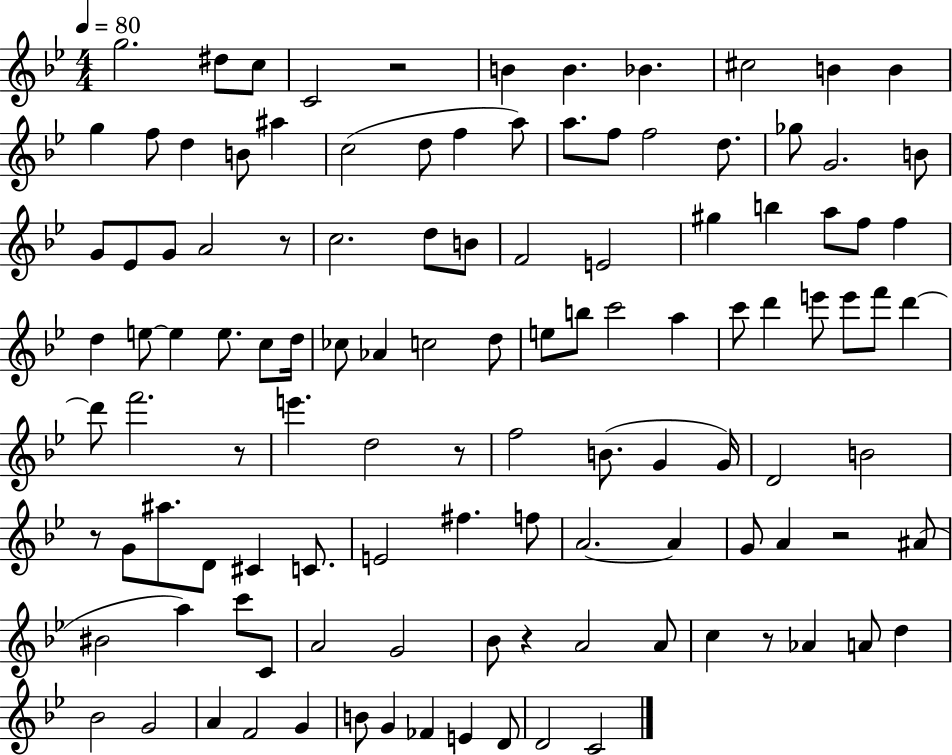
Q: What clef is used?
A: treble